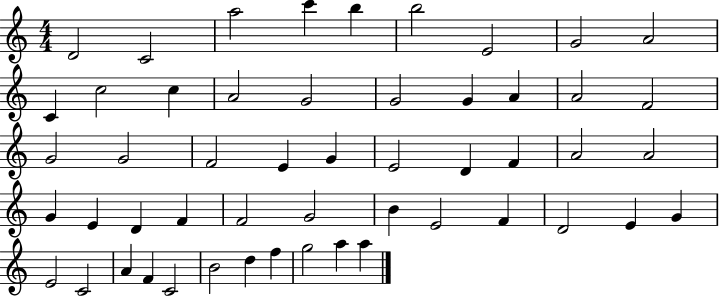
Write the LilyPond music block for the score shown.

{
  \clef treble
  \numericTimeSignature
  \time 4/4
  \key c \major
  d'2 c'2 | a''2 c'''4 b''4 | b''2 e'2 | g'2 a'2 | \break c'4 c''2 c''4 | a'2 g'2 | g'2 g'4 a'4 | a'2 f'2 | \break g'2 g'2 | f'2 e'4 g'4 | e'2 d'4 f'4 | a'2 a'2 | \break g'4 e'4 d'4 f'4 | f'2 g'2 | b'4 e'2 f'4 | d'2 e'4 g'4 | \break e'2 c'2 | a'4 f'4 c'2 | b'2 d''4 f''4 | g''2 a''4 a''4 | \break \bar "|."
}